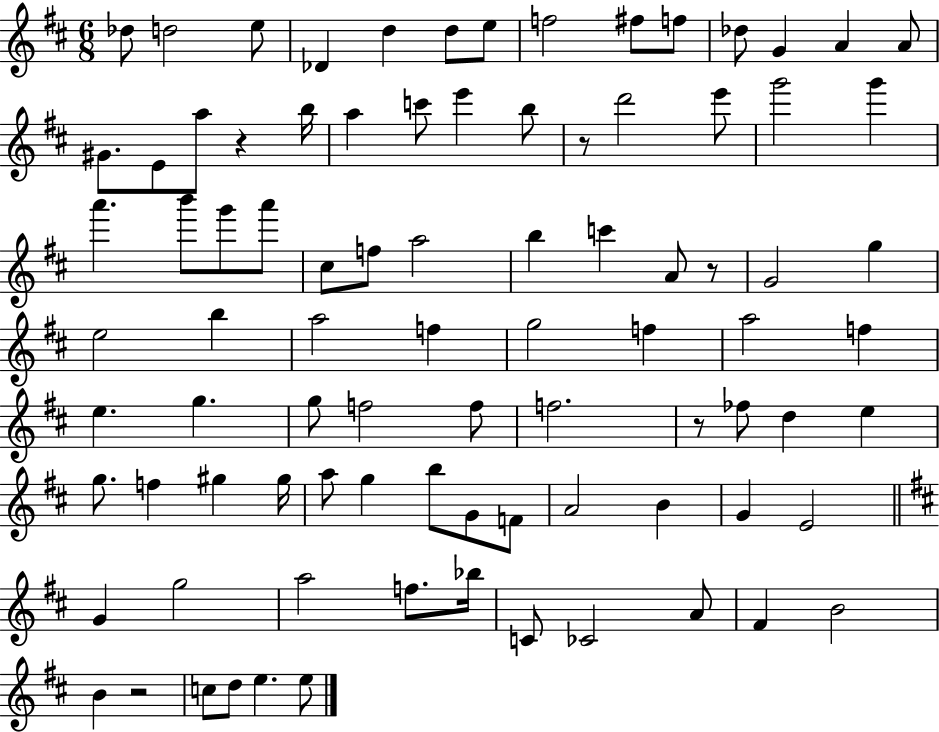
Db5/e D5/h E5/e Db4/q D5/q D5/e E5/e F5/h F#5/e F5/e Db5/e G4/q A4/q A4/e G#4/e. E4/e A5/e R/q B5/s A5/q C6/e E6/q B5/e R/e D6/h E6/e G6/h G6/q A6/q. B6/e G6/e A6/e C#5/e F5/e A5/h B5/q C6/q A4/e R/e G4/h G5/q E5/h B5/q A5/h F5/q G5/h F5/q A5/h F5/q E5/q. G5/q. G5/e F5/h F5/e F5/h. R/e Fb5/e D5/q E5/q G5/e. F5/q G#5/q G#5/s A5/e G5/q B5/e G4/e F4/e A4/h B4/q G4/q E4/h G4/q G5/h A5/h F5/e. Bb5/s C4/e Cb4/h A4/e F#4/q B4/h B4/q R/h C5/e D5/e E5/q. E5/e